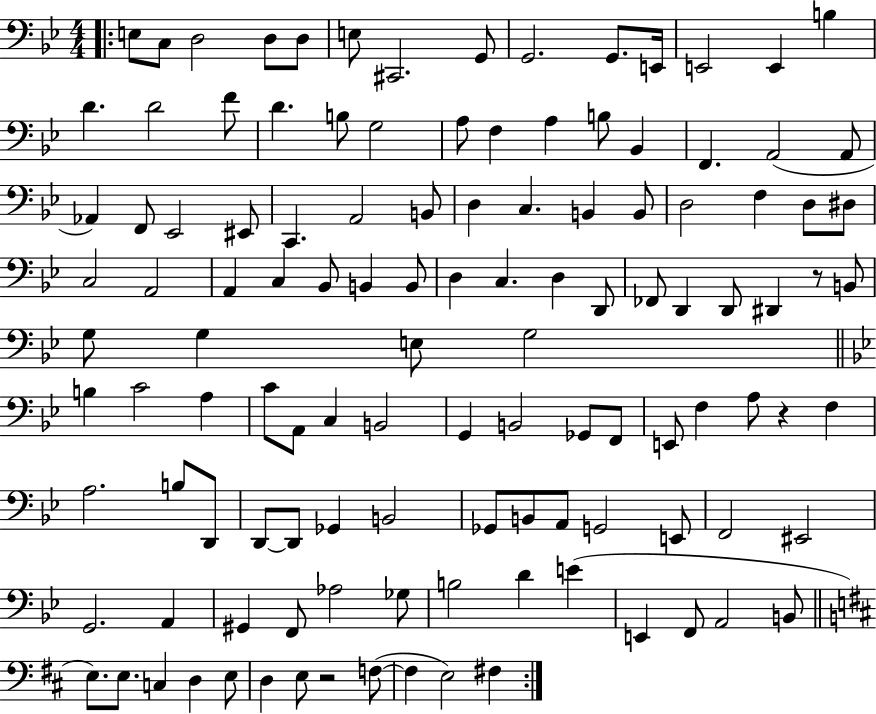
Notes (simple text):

E3/e C3/e D3/h D3/e D3/e E3/e C#2/h. G2/e G2/h. G2/e. E2/s E2/h E2/q B3/q D4/q. D4/h F4/e D4/q. B3/e G3/h A3/e F3/q A3/q B3/e Bb2/q F2/q. A2/h A2/e Ab2/q F2/e Eb2/h E#2/e C2/q. A2/h B2/e D3/q C3/q. B2/q B2/e D3/h F3/q D3/e D#3/e C3/h A2/h A2/q C3/q Bb2/e B2/q B2/e D3/q C3/q. D3/q D2/e Fb2/e D2/q D2/e D#2/q R/e B2/e G3/e G3/q E3/e G3/h B3/q C4/h A3/q C4/e A2/e C3/q B2/h G2/q B2/h Gb2/e F2/e E2/e F3/q A3/e R/q F3/q A3/h. B3/e D2/e D2/e D2/e Gb2/q B2/h Gb2/e B2/e A2/e G2/h E2/e F2/h E#2/h G2/h. A2/q G#2/q F2/e Ab3/h Gb3/e B3/h D4/q E4/q E2/q F2/e A2/h B2/e E3/e. E3/e. C3/q D3/q E3/e D3/q E3/e R/h F3/e F3/q E3/h F#3/q